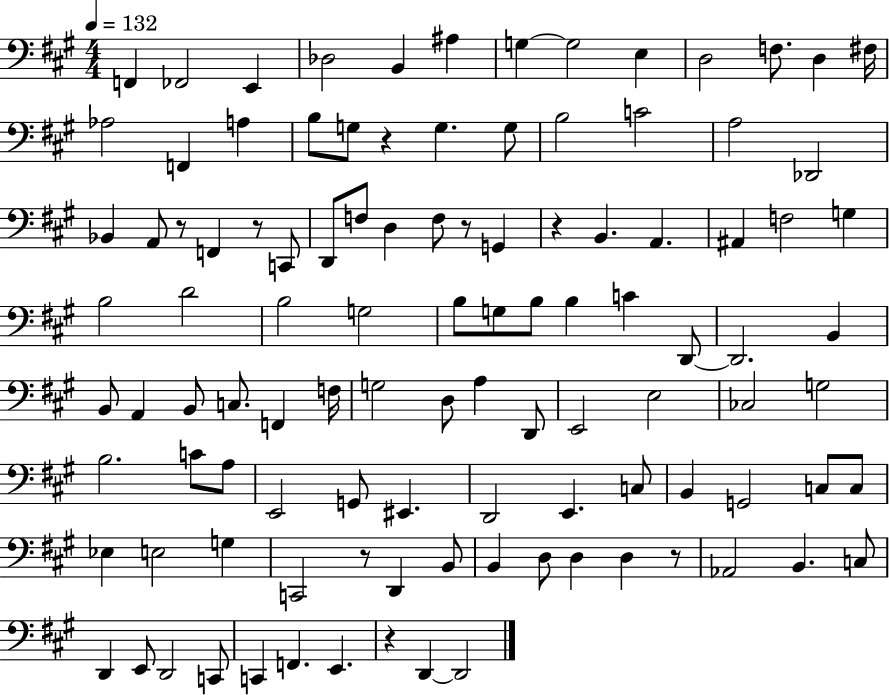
{
  \clef bass
  \numericTimeSignature
  \time 4/4
  \key a \major
  \tempo 4 = 132
  f,4 fes,2 e,4 | des2 b,4 ais4 | g4~ g2 e4 | d2 f8. d4 fis16 | \break aes2 f,4 a4 | b8 g8 r4 g4. g8 | b2 c'2 | a2 des,2 | \break bes,4 a,8 r8 f,4 r8 c,8 | d,8 f8 d4 f8 r8 g,4 | r4 b,4. a,4. | ais,4 f2 g4 | \break b2 d'2 | b2 g2 | b8 g8 b8 b4 c'4 d,8~ | d,2. b,4 | \break b,8 a,4 b,8 c8. f,4 f16 | g2 d8 a4 d,8 | e,2 e2 | ces2 g2 | \break b2. c'8 a8 | e,2 g,8 eis,4. | d,2 e,4. c8 | b,4 g,2 c8 c8 | \break ees4 e2 g4 | c,2 r8 d,4 b,8 | b,4 d8 d4 d4 r8 | aes,2 b,4. c8 | \break d,4 e,8 d,2 c,8 | c,4 f,4. e,4. | r4 d,4~ d,2 | \bar "|."
}